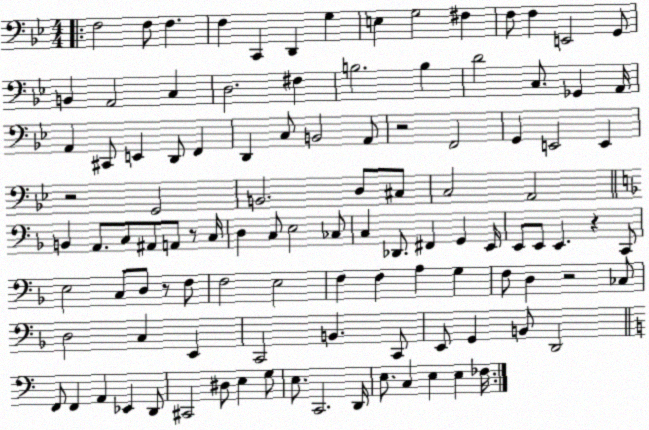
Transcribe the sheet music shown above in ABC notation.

X:1
T:
M:4/4
L:1/8
K:Bb clef=bass
|: F,4 F, F,3 | F,2 C,,2 D,,2 G,2 | =E,2 G,4 ^F,2 | F, F,2 =E,,4 G,, |
=B,,2 A,,4 C,2 | D,6 ^F,2 | =B,6 =B,2 | D4 C,3/2 _G,,2 A,,/2 |
A,,2 ^C,, =E,,2 D,, F,,2 | D,,2 C, =B,,4 A,, | z4 F,,4 | G,,2 =E,,4 =E,,2 |
z4 G,,4 | =B,,6 D, ^C, | C,4 A,,4 ||
K:Dm clef=bass
=B,,2 A,,3/2 C, ^A,, =A,, z C,/2 | D,2 C, E,4 _C, | C,2 _D,,3/2 ^F,,2 G,,2 E,,/2 | E,, E,, E,,3 z2 C,, |
E,4 C, D, z F, | F,4 E,4 | F,2 F,2 A,2 G,2 | F, D,2 z4 _C, |
D,4 C,2 E,,2 | C,,4 =B,,3 C,, | E,, G,,2 =B,, D,,4 ||
K:C clef=bass
F,, F,,2 A,,2 _E,,2 D,, | ^C,,4 ^D, E,2 G, | E,3/2 C,,6 D,,/2 | E,3/2 C,2 E,2 E,2 _F,/2 :|